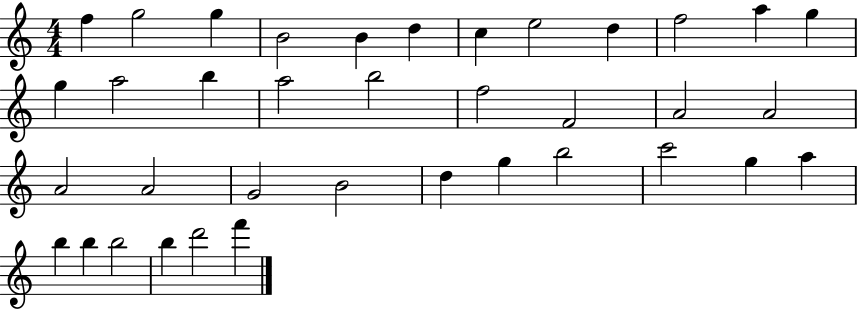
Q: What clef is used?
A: treble